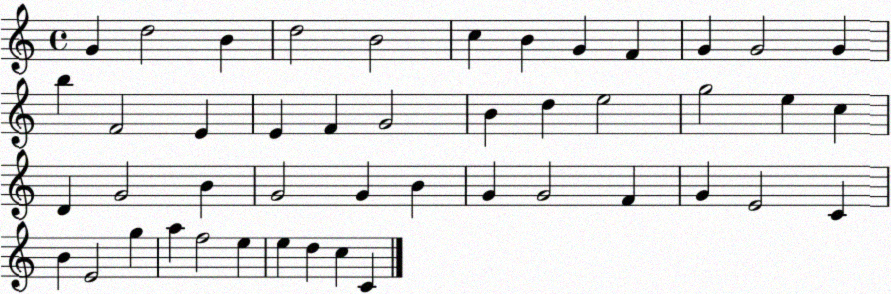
X:1
T:
M:C
L:1/8
K:C
G2 d4 B2 | d4 B4 | c2 B2 G2 F2 | G2 G4 G2 |
b2 F4 E2 | E2 F2 G4 | B2 d2 e4 | g4 e2 c2 |
D2 G4 B2 | G4 G2 B2 | G2 G4 F2 | G2 E4 C2 |
B2 E4 g2 | a2 f4 e2 | e2 d2 c2 C2 |]